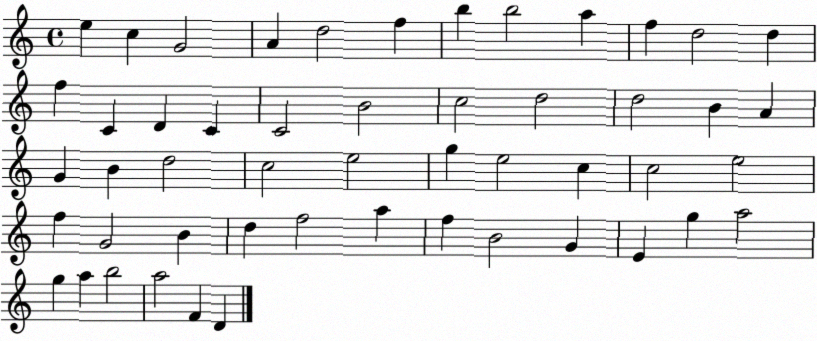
X:1
T:
M:C
L:1/8
K:C
e2 c2 G4 | A2 d4 f2 | b2 b4 a2 | f2 d4 d2 |
f2 C2 D2 C2 | C4 B4 | c4 d4 | d4 B2 A2 |
G2 B2 d4 | c4 e4 | g2 e4 c2 | c4 e4 |
f2 G4 B2 | d2 f4 a2 | f2 B4 G2 | E2 g2 a4 |
g2 a2 b4 | a4 F2 D2 |]